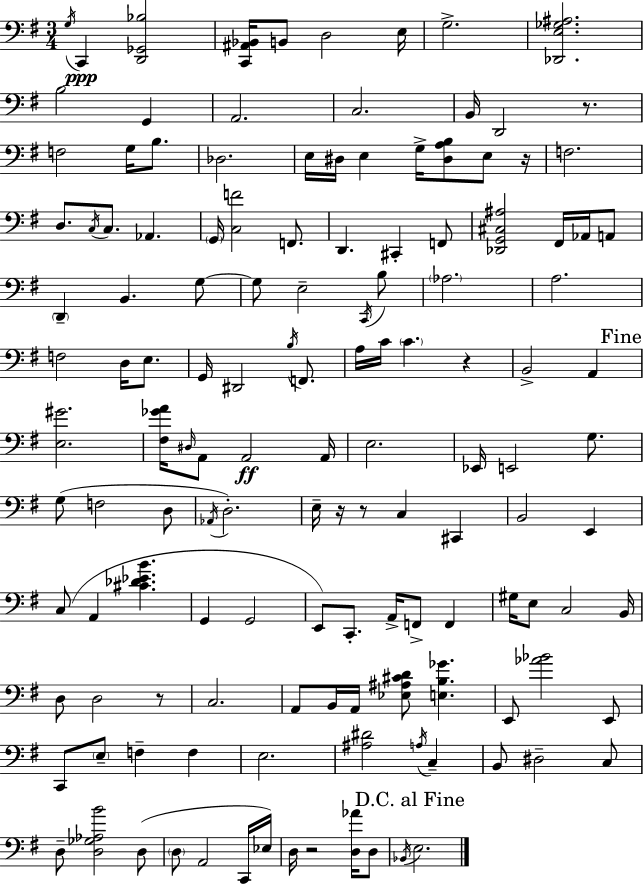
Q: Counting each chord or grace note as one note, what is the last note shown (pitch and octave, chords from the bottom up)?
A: E3